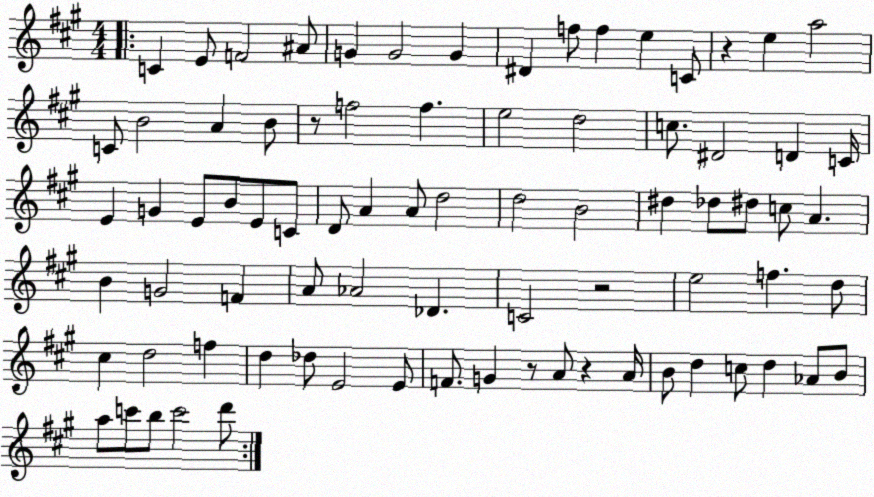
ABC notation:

X:1
T:
M:4/4
L:1/8
K:A
|: =C2 E =F4 ^A | =G2 =G4 =G2 | ^D2 =f =f2 e2 =C | z2 e2 a4 |
=C B4 A2 B | z =f4 =f3 | e4 d4 | =c3/2 ^D4 =D2 =C/2 |
E2 =G2 E B E =C | D A2 A d4 | d4 B4 | ^d2 _d ^d =c A3 |
B2 =G4 =F2 | A _A4 _D3 | =C4 z4 | e4 =f3 d |
c2 d4 =f2 | d2 _d E4 E | =F3/2 =G2 z A z2 A/2 | B d2 =c d2 _A B |
a =c' b =c'4 d' :|